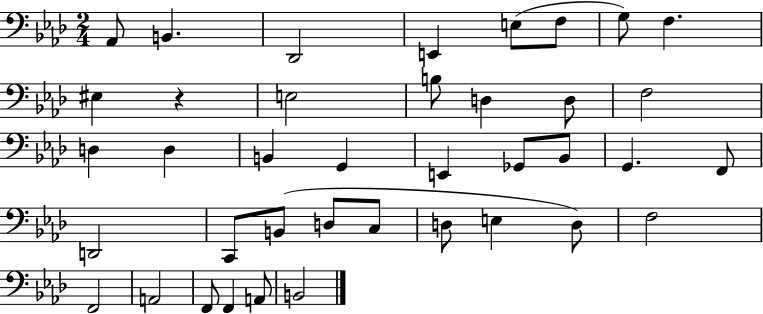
X:1
T:
M:2/4
L:1/8
K:Ab clef=bass
A,, =B,,3 | D,,4 | =E,,2 (=E, F, | G,) F,3 |
^E,2 z2 | =E,4 | =B, =D,2 =D, | F,4 |
=D,2 =D,2 | =B,,2 G,,2 | =E,,2 _G,, B,, | G,,3 F,, |
=D,,4 | C,, (=B,, =D, C, | =D, =E,2 =D,) | F,4 |
F,,4 | =A,,4 | F,, F,,2 =A,, | =B,,4 |]